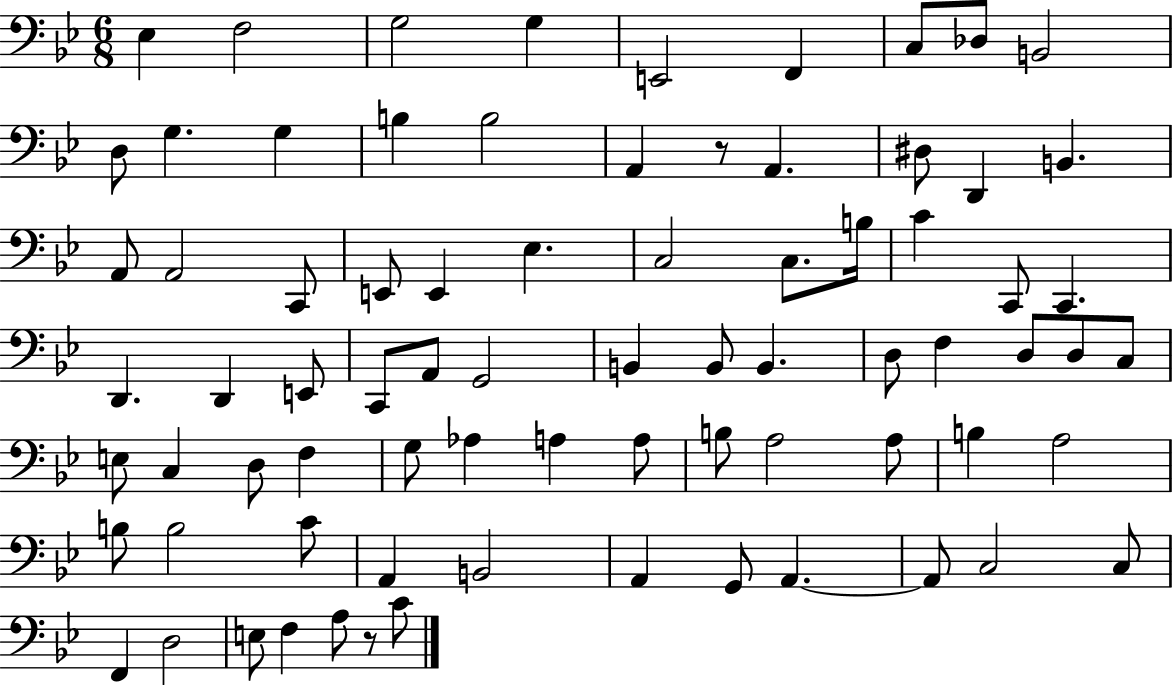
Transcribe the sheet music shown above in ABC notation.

X:1
T:
M:6/8
L:1/8
K:Bb clef=bass
E,2 F,4 | G,4 G,2 | =E,,4 F,,2 | C, _D, =B,,4 |
D, G,3 G,2 | =B,2 =B,4 | A,,2 z A,,3 | ^D, =D,,2 =B,,3 |
A,, A,,4 C,, | =E,, =E,,2 _E,3 | C,4 C,3/2 =B,/2 | C2 C,, C,,3 |
D,,3 D,,2 =E,, | C,, A,, G,,4 | =B,,2 =B,, =B,,3 | D, F,2 D, D, C, |
=E, C,2 D, F,2 | G, _A,2 =A,2 =A, | =B, A,4 A, | =B,2 A,4 |
=B, =B,4 C | A,,2 =B,,4 | A,,2 G,, A,,3- | A,, C,4 C, |
F,,2 D,4 | =E, F,2 A, z C |]